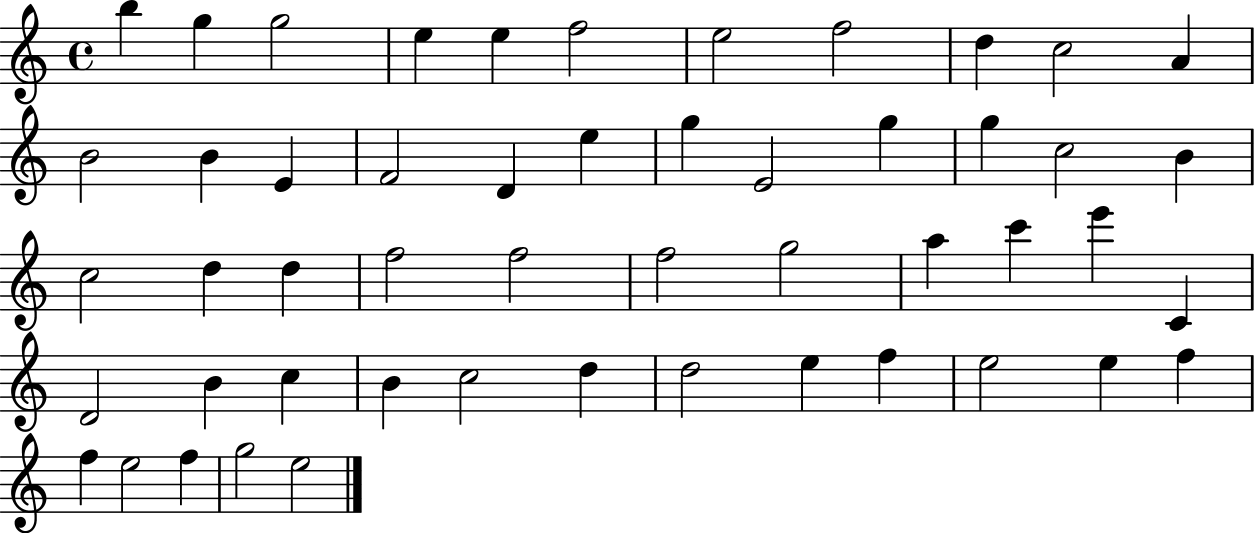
{
  \clef treble
  \time 4/4
  \defaultTimeSignature
  \key c \major
  b''4 g''4 g''2 | e''4 e''4 f''2 | e''2 f''2 | d''4 c''2 a'4 | \break b'2 b'4 e'4 | f'2 d'4 e''4 | g''4 e'2 g''4 | g''4 c''2 b'4 | \break c''2 d''4 d''4 | f''2 f''2 | f''2 g''2 | a''4 c'''4 e'''4 c'4 | \break d'2 b'4 c''4 | b'4 c''2 d''4 | d''2 e''4 f''4 | e''2 e''4 f''4 | \break f''4 e''2 f''4 | g''2 e''2 | \bar "|."
}